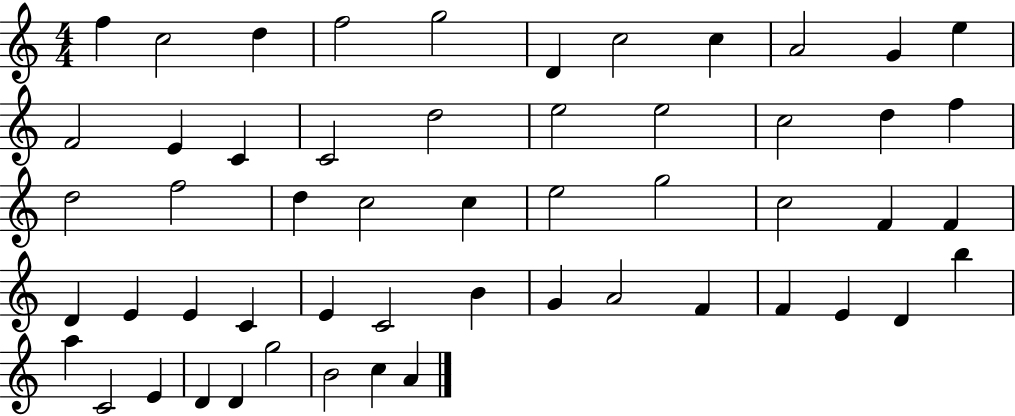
X:1
T:
M:4/4
L:1/8
K:C
f2 c4 d2 | f4 g4 | D2 c4 c2 | A4 G2 e2 |
F4 E2 C2 | C4 d4 | e4 e4 | c4 d2 f2 |
d4 f4 | d2 c4 c2 | e4 g4 | c4 F2 F2 |
D2 E2 E2 C2 | E2 C4 B2 | G2 A4 F2 | F2 E2 D2 b2 |
a2 C4 E2 | D2 D2 g4 | B4 c2 A2 |]